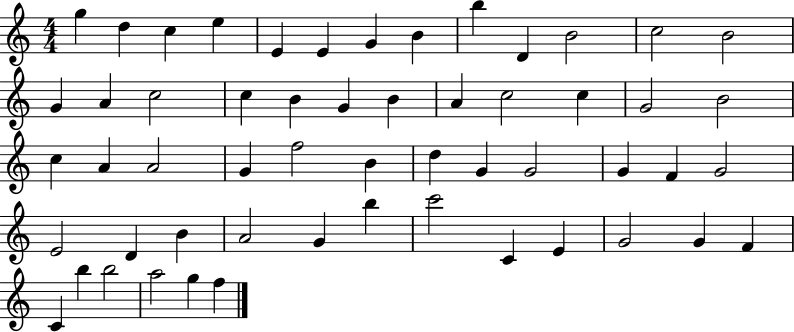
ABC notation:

X:1
T:
M:4/4
L:1/8
K:C
g2 d2 c2 e2 | E2 E2 G2 B2 | b2 D2 B4 | c4 B4 |
G2 A2 c4 | c2 B2 G2 B2 | A2 c4 c2 | G4 B4 |
c2 A2 A4 | G2 f4 B2 | d2 G2 G4 | G2 F2 G4 |
E4 D2 B2 | A4 G2 b2 | c'4 C2 E2 | G4 G2 F2 |
C2 b2 b4 | a4 g2 f2 |]